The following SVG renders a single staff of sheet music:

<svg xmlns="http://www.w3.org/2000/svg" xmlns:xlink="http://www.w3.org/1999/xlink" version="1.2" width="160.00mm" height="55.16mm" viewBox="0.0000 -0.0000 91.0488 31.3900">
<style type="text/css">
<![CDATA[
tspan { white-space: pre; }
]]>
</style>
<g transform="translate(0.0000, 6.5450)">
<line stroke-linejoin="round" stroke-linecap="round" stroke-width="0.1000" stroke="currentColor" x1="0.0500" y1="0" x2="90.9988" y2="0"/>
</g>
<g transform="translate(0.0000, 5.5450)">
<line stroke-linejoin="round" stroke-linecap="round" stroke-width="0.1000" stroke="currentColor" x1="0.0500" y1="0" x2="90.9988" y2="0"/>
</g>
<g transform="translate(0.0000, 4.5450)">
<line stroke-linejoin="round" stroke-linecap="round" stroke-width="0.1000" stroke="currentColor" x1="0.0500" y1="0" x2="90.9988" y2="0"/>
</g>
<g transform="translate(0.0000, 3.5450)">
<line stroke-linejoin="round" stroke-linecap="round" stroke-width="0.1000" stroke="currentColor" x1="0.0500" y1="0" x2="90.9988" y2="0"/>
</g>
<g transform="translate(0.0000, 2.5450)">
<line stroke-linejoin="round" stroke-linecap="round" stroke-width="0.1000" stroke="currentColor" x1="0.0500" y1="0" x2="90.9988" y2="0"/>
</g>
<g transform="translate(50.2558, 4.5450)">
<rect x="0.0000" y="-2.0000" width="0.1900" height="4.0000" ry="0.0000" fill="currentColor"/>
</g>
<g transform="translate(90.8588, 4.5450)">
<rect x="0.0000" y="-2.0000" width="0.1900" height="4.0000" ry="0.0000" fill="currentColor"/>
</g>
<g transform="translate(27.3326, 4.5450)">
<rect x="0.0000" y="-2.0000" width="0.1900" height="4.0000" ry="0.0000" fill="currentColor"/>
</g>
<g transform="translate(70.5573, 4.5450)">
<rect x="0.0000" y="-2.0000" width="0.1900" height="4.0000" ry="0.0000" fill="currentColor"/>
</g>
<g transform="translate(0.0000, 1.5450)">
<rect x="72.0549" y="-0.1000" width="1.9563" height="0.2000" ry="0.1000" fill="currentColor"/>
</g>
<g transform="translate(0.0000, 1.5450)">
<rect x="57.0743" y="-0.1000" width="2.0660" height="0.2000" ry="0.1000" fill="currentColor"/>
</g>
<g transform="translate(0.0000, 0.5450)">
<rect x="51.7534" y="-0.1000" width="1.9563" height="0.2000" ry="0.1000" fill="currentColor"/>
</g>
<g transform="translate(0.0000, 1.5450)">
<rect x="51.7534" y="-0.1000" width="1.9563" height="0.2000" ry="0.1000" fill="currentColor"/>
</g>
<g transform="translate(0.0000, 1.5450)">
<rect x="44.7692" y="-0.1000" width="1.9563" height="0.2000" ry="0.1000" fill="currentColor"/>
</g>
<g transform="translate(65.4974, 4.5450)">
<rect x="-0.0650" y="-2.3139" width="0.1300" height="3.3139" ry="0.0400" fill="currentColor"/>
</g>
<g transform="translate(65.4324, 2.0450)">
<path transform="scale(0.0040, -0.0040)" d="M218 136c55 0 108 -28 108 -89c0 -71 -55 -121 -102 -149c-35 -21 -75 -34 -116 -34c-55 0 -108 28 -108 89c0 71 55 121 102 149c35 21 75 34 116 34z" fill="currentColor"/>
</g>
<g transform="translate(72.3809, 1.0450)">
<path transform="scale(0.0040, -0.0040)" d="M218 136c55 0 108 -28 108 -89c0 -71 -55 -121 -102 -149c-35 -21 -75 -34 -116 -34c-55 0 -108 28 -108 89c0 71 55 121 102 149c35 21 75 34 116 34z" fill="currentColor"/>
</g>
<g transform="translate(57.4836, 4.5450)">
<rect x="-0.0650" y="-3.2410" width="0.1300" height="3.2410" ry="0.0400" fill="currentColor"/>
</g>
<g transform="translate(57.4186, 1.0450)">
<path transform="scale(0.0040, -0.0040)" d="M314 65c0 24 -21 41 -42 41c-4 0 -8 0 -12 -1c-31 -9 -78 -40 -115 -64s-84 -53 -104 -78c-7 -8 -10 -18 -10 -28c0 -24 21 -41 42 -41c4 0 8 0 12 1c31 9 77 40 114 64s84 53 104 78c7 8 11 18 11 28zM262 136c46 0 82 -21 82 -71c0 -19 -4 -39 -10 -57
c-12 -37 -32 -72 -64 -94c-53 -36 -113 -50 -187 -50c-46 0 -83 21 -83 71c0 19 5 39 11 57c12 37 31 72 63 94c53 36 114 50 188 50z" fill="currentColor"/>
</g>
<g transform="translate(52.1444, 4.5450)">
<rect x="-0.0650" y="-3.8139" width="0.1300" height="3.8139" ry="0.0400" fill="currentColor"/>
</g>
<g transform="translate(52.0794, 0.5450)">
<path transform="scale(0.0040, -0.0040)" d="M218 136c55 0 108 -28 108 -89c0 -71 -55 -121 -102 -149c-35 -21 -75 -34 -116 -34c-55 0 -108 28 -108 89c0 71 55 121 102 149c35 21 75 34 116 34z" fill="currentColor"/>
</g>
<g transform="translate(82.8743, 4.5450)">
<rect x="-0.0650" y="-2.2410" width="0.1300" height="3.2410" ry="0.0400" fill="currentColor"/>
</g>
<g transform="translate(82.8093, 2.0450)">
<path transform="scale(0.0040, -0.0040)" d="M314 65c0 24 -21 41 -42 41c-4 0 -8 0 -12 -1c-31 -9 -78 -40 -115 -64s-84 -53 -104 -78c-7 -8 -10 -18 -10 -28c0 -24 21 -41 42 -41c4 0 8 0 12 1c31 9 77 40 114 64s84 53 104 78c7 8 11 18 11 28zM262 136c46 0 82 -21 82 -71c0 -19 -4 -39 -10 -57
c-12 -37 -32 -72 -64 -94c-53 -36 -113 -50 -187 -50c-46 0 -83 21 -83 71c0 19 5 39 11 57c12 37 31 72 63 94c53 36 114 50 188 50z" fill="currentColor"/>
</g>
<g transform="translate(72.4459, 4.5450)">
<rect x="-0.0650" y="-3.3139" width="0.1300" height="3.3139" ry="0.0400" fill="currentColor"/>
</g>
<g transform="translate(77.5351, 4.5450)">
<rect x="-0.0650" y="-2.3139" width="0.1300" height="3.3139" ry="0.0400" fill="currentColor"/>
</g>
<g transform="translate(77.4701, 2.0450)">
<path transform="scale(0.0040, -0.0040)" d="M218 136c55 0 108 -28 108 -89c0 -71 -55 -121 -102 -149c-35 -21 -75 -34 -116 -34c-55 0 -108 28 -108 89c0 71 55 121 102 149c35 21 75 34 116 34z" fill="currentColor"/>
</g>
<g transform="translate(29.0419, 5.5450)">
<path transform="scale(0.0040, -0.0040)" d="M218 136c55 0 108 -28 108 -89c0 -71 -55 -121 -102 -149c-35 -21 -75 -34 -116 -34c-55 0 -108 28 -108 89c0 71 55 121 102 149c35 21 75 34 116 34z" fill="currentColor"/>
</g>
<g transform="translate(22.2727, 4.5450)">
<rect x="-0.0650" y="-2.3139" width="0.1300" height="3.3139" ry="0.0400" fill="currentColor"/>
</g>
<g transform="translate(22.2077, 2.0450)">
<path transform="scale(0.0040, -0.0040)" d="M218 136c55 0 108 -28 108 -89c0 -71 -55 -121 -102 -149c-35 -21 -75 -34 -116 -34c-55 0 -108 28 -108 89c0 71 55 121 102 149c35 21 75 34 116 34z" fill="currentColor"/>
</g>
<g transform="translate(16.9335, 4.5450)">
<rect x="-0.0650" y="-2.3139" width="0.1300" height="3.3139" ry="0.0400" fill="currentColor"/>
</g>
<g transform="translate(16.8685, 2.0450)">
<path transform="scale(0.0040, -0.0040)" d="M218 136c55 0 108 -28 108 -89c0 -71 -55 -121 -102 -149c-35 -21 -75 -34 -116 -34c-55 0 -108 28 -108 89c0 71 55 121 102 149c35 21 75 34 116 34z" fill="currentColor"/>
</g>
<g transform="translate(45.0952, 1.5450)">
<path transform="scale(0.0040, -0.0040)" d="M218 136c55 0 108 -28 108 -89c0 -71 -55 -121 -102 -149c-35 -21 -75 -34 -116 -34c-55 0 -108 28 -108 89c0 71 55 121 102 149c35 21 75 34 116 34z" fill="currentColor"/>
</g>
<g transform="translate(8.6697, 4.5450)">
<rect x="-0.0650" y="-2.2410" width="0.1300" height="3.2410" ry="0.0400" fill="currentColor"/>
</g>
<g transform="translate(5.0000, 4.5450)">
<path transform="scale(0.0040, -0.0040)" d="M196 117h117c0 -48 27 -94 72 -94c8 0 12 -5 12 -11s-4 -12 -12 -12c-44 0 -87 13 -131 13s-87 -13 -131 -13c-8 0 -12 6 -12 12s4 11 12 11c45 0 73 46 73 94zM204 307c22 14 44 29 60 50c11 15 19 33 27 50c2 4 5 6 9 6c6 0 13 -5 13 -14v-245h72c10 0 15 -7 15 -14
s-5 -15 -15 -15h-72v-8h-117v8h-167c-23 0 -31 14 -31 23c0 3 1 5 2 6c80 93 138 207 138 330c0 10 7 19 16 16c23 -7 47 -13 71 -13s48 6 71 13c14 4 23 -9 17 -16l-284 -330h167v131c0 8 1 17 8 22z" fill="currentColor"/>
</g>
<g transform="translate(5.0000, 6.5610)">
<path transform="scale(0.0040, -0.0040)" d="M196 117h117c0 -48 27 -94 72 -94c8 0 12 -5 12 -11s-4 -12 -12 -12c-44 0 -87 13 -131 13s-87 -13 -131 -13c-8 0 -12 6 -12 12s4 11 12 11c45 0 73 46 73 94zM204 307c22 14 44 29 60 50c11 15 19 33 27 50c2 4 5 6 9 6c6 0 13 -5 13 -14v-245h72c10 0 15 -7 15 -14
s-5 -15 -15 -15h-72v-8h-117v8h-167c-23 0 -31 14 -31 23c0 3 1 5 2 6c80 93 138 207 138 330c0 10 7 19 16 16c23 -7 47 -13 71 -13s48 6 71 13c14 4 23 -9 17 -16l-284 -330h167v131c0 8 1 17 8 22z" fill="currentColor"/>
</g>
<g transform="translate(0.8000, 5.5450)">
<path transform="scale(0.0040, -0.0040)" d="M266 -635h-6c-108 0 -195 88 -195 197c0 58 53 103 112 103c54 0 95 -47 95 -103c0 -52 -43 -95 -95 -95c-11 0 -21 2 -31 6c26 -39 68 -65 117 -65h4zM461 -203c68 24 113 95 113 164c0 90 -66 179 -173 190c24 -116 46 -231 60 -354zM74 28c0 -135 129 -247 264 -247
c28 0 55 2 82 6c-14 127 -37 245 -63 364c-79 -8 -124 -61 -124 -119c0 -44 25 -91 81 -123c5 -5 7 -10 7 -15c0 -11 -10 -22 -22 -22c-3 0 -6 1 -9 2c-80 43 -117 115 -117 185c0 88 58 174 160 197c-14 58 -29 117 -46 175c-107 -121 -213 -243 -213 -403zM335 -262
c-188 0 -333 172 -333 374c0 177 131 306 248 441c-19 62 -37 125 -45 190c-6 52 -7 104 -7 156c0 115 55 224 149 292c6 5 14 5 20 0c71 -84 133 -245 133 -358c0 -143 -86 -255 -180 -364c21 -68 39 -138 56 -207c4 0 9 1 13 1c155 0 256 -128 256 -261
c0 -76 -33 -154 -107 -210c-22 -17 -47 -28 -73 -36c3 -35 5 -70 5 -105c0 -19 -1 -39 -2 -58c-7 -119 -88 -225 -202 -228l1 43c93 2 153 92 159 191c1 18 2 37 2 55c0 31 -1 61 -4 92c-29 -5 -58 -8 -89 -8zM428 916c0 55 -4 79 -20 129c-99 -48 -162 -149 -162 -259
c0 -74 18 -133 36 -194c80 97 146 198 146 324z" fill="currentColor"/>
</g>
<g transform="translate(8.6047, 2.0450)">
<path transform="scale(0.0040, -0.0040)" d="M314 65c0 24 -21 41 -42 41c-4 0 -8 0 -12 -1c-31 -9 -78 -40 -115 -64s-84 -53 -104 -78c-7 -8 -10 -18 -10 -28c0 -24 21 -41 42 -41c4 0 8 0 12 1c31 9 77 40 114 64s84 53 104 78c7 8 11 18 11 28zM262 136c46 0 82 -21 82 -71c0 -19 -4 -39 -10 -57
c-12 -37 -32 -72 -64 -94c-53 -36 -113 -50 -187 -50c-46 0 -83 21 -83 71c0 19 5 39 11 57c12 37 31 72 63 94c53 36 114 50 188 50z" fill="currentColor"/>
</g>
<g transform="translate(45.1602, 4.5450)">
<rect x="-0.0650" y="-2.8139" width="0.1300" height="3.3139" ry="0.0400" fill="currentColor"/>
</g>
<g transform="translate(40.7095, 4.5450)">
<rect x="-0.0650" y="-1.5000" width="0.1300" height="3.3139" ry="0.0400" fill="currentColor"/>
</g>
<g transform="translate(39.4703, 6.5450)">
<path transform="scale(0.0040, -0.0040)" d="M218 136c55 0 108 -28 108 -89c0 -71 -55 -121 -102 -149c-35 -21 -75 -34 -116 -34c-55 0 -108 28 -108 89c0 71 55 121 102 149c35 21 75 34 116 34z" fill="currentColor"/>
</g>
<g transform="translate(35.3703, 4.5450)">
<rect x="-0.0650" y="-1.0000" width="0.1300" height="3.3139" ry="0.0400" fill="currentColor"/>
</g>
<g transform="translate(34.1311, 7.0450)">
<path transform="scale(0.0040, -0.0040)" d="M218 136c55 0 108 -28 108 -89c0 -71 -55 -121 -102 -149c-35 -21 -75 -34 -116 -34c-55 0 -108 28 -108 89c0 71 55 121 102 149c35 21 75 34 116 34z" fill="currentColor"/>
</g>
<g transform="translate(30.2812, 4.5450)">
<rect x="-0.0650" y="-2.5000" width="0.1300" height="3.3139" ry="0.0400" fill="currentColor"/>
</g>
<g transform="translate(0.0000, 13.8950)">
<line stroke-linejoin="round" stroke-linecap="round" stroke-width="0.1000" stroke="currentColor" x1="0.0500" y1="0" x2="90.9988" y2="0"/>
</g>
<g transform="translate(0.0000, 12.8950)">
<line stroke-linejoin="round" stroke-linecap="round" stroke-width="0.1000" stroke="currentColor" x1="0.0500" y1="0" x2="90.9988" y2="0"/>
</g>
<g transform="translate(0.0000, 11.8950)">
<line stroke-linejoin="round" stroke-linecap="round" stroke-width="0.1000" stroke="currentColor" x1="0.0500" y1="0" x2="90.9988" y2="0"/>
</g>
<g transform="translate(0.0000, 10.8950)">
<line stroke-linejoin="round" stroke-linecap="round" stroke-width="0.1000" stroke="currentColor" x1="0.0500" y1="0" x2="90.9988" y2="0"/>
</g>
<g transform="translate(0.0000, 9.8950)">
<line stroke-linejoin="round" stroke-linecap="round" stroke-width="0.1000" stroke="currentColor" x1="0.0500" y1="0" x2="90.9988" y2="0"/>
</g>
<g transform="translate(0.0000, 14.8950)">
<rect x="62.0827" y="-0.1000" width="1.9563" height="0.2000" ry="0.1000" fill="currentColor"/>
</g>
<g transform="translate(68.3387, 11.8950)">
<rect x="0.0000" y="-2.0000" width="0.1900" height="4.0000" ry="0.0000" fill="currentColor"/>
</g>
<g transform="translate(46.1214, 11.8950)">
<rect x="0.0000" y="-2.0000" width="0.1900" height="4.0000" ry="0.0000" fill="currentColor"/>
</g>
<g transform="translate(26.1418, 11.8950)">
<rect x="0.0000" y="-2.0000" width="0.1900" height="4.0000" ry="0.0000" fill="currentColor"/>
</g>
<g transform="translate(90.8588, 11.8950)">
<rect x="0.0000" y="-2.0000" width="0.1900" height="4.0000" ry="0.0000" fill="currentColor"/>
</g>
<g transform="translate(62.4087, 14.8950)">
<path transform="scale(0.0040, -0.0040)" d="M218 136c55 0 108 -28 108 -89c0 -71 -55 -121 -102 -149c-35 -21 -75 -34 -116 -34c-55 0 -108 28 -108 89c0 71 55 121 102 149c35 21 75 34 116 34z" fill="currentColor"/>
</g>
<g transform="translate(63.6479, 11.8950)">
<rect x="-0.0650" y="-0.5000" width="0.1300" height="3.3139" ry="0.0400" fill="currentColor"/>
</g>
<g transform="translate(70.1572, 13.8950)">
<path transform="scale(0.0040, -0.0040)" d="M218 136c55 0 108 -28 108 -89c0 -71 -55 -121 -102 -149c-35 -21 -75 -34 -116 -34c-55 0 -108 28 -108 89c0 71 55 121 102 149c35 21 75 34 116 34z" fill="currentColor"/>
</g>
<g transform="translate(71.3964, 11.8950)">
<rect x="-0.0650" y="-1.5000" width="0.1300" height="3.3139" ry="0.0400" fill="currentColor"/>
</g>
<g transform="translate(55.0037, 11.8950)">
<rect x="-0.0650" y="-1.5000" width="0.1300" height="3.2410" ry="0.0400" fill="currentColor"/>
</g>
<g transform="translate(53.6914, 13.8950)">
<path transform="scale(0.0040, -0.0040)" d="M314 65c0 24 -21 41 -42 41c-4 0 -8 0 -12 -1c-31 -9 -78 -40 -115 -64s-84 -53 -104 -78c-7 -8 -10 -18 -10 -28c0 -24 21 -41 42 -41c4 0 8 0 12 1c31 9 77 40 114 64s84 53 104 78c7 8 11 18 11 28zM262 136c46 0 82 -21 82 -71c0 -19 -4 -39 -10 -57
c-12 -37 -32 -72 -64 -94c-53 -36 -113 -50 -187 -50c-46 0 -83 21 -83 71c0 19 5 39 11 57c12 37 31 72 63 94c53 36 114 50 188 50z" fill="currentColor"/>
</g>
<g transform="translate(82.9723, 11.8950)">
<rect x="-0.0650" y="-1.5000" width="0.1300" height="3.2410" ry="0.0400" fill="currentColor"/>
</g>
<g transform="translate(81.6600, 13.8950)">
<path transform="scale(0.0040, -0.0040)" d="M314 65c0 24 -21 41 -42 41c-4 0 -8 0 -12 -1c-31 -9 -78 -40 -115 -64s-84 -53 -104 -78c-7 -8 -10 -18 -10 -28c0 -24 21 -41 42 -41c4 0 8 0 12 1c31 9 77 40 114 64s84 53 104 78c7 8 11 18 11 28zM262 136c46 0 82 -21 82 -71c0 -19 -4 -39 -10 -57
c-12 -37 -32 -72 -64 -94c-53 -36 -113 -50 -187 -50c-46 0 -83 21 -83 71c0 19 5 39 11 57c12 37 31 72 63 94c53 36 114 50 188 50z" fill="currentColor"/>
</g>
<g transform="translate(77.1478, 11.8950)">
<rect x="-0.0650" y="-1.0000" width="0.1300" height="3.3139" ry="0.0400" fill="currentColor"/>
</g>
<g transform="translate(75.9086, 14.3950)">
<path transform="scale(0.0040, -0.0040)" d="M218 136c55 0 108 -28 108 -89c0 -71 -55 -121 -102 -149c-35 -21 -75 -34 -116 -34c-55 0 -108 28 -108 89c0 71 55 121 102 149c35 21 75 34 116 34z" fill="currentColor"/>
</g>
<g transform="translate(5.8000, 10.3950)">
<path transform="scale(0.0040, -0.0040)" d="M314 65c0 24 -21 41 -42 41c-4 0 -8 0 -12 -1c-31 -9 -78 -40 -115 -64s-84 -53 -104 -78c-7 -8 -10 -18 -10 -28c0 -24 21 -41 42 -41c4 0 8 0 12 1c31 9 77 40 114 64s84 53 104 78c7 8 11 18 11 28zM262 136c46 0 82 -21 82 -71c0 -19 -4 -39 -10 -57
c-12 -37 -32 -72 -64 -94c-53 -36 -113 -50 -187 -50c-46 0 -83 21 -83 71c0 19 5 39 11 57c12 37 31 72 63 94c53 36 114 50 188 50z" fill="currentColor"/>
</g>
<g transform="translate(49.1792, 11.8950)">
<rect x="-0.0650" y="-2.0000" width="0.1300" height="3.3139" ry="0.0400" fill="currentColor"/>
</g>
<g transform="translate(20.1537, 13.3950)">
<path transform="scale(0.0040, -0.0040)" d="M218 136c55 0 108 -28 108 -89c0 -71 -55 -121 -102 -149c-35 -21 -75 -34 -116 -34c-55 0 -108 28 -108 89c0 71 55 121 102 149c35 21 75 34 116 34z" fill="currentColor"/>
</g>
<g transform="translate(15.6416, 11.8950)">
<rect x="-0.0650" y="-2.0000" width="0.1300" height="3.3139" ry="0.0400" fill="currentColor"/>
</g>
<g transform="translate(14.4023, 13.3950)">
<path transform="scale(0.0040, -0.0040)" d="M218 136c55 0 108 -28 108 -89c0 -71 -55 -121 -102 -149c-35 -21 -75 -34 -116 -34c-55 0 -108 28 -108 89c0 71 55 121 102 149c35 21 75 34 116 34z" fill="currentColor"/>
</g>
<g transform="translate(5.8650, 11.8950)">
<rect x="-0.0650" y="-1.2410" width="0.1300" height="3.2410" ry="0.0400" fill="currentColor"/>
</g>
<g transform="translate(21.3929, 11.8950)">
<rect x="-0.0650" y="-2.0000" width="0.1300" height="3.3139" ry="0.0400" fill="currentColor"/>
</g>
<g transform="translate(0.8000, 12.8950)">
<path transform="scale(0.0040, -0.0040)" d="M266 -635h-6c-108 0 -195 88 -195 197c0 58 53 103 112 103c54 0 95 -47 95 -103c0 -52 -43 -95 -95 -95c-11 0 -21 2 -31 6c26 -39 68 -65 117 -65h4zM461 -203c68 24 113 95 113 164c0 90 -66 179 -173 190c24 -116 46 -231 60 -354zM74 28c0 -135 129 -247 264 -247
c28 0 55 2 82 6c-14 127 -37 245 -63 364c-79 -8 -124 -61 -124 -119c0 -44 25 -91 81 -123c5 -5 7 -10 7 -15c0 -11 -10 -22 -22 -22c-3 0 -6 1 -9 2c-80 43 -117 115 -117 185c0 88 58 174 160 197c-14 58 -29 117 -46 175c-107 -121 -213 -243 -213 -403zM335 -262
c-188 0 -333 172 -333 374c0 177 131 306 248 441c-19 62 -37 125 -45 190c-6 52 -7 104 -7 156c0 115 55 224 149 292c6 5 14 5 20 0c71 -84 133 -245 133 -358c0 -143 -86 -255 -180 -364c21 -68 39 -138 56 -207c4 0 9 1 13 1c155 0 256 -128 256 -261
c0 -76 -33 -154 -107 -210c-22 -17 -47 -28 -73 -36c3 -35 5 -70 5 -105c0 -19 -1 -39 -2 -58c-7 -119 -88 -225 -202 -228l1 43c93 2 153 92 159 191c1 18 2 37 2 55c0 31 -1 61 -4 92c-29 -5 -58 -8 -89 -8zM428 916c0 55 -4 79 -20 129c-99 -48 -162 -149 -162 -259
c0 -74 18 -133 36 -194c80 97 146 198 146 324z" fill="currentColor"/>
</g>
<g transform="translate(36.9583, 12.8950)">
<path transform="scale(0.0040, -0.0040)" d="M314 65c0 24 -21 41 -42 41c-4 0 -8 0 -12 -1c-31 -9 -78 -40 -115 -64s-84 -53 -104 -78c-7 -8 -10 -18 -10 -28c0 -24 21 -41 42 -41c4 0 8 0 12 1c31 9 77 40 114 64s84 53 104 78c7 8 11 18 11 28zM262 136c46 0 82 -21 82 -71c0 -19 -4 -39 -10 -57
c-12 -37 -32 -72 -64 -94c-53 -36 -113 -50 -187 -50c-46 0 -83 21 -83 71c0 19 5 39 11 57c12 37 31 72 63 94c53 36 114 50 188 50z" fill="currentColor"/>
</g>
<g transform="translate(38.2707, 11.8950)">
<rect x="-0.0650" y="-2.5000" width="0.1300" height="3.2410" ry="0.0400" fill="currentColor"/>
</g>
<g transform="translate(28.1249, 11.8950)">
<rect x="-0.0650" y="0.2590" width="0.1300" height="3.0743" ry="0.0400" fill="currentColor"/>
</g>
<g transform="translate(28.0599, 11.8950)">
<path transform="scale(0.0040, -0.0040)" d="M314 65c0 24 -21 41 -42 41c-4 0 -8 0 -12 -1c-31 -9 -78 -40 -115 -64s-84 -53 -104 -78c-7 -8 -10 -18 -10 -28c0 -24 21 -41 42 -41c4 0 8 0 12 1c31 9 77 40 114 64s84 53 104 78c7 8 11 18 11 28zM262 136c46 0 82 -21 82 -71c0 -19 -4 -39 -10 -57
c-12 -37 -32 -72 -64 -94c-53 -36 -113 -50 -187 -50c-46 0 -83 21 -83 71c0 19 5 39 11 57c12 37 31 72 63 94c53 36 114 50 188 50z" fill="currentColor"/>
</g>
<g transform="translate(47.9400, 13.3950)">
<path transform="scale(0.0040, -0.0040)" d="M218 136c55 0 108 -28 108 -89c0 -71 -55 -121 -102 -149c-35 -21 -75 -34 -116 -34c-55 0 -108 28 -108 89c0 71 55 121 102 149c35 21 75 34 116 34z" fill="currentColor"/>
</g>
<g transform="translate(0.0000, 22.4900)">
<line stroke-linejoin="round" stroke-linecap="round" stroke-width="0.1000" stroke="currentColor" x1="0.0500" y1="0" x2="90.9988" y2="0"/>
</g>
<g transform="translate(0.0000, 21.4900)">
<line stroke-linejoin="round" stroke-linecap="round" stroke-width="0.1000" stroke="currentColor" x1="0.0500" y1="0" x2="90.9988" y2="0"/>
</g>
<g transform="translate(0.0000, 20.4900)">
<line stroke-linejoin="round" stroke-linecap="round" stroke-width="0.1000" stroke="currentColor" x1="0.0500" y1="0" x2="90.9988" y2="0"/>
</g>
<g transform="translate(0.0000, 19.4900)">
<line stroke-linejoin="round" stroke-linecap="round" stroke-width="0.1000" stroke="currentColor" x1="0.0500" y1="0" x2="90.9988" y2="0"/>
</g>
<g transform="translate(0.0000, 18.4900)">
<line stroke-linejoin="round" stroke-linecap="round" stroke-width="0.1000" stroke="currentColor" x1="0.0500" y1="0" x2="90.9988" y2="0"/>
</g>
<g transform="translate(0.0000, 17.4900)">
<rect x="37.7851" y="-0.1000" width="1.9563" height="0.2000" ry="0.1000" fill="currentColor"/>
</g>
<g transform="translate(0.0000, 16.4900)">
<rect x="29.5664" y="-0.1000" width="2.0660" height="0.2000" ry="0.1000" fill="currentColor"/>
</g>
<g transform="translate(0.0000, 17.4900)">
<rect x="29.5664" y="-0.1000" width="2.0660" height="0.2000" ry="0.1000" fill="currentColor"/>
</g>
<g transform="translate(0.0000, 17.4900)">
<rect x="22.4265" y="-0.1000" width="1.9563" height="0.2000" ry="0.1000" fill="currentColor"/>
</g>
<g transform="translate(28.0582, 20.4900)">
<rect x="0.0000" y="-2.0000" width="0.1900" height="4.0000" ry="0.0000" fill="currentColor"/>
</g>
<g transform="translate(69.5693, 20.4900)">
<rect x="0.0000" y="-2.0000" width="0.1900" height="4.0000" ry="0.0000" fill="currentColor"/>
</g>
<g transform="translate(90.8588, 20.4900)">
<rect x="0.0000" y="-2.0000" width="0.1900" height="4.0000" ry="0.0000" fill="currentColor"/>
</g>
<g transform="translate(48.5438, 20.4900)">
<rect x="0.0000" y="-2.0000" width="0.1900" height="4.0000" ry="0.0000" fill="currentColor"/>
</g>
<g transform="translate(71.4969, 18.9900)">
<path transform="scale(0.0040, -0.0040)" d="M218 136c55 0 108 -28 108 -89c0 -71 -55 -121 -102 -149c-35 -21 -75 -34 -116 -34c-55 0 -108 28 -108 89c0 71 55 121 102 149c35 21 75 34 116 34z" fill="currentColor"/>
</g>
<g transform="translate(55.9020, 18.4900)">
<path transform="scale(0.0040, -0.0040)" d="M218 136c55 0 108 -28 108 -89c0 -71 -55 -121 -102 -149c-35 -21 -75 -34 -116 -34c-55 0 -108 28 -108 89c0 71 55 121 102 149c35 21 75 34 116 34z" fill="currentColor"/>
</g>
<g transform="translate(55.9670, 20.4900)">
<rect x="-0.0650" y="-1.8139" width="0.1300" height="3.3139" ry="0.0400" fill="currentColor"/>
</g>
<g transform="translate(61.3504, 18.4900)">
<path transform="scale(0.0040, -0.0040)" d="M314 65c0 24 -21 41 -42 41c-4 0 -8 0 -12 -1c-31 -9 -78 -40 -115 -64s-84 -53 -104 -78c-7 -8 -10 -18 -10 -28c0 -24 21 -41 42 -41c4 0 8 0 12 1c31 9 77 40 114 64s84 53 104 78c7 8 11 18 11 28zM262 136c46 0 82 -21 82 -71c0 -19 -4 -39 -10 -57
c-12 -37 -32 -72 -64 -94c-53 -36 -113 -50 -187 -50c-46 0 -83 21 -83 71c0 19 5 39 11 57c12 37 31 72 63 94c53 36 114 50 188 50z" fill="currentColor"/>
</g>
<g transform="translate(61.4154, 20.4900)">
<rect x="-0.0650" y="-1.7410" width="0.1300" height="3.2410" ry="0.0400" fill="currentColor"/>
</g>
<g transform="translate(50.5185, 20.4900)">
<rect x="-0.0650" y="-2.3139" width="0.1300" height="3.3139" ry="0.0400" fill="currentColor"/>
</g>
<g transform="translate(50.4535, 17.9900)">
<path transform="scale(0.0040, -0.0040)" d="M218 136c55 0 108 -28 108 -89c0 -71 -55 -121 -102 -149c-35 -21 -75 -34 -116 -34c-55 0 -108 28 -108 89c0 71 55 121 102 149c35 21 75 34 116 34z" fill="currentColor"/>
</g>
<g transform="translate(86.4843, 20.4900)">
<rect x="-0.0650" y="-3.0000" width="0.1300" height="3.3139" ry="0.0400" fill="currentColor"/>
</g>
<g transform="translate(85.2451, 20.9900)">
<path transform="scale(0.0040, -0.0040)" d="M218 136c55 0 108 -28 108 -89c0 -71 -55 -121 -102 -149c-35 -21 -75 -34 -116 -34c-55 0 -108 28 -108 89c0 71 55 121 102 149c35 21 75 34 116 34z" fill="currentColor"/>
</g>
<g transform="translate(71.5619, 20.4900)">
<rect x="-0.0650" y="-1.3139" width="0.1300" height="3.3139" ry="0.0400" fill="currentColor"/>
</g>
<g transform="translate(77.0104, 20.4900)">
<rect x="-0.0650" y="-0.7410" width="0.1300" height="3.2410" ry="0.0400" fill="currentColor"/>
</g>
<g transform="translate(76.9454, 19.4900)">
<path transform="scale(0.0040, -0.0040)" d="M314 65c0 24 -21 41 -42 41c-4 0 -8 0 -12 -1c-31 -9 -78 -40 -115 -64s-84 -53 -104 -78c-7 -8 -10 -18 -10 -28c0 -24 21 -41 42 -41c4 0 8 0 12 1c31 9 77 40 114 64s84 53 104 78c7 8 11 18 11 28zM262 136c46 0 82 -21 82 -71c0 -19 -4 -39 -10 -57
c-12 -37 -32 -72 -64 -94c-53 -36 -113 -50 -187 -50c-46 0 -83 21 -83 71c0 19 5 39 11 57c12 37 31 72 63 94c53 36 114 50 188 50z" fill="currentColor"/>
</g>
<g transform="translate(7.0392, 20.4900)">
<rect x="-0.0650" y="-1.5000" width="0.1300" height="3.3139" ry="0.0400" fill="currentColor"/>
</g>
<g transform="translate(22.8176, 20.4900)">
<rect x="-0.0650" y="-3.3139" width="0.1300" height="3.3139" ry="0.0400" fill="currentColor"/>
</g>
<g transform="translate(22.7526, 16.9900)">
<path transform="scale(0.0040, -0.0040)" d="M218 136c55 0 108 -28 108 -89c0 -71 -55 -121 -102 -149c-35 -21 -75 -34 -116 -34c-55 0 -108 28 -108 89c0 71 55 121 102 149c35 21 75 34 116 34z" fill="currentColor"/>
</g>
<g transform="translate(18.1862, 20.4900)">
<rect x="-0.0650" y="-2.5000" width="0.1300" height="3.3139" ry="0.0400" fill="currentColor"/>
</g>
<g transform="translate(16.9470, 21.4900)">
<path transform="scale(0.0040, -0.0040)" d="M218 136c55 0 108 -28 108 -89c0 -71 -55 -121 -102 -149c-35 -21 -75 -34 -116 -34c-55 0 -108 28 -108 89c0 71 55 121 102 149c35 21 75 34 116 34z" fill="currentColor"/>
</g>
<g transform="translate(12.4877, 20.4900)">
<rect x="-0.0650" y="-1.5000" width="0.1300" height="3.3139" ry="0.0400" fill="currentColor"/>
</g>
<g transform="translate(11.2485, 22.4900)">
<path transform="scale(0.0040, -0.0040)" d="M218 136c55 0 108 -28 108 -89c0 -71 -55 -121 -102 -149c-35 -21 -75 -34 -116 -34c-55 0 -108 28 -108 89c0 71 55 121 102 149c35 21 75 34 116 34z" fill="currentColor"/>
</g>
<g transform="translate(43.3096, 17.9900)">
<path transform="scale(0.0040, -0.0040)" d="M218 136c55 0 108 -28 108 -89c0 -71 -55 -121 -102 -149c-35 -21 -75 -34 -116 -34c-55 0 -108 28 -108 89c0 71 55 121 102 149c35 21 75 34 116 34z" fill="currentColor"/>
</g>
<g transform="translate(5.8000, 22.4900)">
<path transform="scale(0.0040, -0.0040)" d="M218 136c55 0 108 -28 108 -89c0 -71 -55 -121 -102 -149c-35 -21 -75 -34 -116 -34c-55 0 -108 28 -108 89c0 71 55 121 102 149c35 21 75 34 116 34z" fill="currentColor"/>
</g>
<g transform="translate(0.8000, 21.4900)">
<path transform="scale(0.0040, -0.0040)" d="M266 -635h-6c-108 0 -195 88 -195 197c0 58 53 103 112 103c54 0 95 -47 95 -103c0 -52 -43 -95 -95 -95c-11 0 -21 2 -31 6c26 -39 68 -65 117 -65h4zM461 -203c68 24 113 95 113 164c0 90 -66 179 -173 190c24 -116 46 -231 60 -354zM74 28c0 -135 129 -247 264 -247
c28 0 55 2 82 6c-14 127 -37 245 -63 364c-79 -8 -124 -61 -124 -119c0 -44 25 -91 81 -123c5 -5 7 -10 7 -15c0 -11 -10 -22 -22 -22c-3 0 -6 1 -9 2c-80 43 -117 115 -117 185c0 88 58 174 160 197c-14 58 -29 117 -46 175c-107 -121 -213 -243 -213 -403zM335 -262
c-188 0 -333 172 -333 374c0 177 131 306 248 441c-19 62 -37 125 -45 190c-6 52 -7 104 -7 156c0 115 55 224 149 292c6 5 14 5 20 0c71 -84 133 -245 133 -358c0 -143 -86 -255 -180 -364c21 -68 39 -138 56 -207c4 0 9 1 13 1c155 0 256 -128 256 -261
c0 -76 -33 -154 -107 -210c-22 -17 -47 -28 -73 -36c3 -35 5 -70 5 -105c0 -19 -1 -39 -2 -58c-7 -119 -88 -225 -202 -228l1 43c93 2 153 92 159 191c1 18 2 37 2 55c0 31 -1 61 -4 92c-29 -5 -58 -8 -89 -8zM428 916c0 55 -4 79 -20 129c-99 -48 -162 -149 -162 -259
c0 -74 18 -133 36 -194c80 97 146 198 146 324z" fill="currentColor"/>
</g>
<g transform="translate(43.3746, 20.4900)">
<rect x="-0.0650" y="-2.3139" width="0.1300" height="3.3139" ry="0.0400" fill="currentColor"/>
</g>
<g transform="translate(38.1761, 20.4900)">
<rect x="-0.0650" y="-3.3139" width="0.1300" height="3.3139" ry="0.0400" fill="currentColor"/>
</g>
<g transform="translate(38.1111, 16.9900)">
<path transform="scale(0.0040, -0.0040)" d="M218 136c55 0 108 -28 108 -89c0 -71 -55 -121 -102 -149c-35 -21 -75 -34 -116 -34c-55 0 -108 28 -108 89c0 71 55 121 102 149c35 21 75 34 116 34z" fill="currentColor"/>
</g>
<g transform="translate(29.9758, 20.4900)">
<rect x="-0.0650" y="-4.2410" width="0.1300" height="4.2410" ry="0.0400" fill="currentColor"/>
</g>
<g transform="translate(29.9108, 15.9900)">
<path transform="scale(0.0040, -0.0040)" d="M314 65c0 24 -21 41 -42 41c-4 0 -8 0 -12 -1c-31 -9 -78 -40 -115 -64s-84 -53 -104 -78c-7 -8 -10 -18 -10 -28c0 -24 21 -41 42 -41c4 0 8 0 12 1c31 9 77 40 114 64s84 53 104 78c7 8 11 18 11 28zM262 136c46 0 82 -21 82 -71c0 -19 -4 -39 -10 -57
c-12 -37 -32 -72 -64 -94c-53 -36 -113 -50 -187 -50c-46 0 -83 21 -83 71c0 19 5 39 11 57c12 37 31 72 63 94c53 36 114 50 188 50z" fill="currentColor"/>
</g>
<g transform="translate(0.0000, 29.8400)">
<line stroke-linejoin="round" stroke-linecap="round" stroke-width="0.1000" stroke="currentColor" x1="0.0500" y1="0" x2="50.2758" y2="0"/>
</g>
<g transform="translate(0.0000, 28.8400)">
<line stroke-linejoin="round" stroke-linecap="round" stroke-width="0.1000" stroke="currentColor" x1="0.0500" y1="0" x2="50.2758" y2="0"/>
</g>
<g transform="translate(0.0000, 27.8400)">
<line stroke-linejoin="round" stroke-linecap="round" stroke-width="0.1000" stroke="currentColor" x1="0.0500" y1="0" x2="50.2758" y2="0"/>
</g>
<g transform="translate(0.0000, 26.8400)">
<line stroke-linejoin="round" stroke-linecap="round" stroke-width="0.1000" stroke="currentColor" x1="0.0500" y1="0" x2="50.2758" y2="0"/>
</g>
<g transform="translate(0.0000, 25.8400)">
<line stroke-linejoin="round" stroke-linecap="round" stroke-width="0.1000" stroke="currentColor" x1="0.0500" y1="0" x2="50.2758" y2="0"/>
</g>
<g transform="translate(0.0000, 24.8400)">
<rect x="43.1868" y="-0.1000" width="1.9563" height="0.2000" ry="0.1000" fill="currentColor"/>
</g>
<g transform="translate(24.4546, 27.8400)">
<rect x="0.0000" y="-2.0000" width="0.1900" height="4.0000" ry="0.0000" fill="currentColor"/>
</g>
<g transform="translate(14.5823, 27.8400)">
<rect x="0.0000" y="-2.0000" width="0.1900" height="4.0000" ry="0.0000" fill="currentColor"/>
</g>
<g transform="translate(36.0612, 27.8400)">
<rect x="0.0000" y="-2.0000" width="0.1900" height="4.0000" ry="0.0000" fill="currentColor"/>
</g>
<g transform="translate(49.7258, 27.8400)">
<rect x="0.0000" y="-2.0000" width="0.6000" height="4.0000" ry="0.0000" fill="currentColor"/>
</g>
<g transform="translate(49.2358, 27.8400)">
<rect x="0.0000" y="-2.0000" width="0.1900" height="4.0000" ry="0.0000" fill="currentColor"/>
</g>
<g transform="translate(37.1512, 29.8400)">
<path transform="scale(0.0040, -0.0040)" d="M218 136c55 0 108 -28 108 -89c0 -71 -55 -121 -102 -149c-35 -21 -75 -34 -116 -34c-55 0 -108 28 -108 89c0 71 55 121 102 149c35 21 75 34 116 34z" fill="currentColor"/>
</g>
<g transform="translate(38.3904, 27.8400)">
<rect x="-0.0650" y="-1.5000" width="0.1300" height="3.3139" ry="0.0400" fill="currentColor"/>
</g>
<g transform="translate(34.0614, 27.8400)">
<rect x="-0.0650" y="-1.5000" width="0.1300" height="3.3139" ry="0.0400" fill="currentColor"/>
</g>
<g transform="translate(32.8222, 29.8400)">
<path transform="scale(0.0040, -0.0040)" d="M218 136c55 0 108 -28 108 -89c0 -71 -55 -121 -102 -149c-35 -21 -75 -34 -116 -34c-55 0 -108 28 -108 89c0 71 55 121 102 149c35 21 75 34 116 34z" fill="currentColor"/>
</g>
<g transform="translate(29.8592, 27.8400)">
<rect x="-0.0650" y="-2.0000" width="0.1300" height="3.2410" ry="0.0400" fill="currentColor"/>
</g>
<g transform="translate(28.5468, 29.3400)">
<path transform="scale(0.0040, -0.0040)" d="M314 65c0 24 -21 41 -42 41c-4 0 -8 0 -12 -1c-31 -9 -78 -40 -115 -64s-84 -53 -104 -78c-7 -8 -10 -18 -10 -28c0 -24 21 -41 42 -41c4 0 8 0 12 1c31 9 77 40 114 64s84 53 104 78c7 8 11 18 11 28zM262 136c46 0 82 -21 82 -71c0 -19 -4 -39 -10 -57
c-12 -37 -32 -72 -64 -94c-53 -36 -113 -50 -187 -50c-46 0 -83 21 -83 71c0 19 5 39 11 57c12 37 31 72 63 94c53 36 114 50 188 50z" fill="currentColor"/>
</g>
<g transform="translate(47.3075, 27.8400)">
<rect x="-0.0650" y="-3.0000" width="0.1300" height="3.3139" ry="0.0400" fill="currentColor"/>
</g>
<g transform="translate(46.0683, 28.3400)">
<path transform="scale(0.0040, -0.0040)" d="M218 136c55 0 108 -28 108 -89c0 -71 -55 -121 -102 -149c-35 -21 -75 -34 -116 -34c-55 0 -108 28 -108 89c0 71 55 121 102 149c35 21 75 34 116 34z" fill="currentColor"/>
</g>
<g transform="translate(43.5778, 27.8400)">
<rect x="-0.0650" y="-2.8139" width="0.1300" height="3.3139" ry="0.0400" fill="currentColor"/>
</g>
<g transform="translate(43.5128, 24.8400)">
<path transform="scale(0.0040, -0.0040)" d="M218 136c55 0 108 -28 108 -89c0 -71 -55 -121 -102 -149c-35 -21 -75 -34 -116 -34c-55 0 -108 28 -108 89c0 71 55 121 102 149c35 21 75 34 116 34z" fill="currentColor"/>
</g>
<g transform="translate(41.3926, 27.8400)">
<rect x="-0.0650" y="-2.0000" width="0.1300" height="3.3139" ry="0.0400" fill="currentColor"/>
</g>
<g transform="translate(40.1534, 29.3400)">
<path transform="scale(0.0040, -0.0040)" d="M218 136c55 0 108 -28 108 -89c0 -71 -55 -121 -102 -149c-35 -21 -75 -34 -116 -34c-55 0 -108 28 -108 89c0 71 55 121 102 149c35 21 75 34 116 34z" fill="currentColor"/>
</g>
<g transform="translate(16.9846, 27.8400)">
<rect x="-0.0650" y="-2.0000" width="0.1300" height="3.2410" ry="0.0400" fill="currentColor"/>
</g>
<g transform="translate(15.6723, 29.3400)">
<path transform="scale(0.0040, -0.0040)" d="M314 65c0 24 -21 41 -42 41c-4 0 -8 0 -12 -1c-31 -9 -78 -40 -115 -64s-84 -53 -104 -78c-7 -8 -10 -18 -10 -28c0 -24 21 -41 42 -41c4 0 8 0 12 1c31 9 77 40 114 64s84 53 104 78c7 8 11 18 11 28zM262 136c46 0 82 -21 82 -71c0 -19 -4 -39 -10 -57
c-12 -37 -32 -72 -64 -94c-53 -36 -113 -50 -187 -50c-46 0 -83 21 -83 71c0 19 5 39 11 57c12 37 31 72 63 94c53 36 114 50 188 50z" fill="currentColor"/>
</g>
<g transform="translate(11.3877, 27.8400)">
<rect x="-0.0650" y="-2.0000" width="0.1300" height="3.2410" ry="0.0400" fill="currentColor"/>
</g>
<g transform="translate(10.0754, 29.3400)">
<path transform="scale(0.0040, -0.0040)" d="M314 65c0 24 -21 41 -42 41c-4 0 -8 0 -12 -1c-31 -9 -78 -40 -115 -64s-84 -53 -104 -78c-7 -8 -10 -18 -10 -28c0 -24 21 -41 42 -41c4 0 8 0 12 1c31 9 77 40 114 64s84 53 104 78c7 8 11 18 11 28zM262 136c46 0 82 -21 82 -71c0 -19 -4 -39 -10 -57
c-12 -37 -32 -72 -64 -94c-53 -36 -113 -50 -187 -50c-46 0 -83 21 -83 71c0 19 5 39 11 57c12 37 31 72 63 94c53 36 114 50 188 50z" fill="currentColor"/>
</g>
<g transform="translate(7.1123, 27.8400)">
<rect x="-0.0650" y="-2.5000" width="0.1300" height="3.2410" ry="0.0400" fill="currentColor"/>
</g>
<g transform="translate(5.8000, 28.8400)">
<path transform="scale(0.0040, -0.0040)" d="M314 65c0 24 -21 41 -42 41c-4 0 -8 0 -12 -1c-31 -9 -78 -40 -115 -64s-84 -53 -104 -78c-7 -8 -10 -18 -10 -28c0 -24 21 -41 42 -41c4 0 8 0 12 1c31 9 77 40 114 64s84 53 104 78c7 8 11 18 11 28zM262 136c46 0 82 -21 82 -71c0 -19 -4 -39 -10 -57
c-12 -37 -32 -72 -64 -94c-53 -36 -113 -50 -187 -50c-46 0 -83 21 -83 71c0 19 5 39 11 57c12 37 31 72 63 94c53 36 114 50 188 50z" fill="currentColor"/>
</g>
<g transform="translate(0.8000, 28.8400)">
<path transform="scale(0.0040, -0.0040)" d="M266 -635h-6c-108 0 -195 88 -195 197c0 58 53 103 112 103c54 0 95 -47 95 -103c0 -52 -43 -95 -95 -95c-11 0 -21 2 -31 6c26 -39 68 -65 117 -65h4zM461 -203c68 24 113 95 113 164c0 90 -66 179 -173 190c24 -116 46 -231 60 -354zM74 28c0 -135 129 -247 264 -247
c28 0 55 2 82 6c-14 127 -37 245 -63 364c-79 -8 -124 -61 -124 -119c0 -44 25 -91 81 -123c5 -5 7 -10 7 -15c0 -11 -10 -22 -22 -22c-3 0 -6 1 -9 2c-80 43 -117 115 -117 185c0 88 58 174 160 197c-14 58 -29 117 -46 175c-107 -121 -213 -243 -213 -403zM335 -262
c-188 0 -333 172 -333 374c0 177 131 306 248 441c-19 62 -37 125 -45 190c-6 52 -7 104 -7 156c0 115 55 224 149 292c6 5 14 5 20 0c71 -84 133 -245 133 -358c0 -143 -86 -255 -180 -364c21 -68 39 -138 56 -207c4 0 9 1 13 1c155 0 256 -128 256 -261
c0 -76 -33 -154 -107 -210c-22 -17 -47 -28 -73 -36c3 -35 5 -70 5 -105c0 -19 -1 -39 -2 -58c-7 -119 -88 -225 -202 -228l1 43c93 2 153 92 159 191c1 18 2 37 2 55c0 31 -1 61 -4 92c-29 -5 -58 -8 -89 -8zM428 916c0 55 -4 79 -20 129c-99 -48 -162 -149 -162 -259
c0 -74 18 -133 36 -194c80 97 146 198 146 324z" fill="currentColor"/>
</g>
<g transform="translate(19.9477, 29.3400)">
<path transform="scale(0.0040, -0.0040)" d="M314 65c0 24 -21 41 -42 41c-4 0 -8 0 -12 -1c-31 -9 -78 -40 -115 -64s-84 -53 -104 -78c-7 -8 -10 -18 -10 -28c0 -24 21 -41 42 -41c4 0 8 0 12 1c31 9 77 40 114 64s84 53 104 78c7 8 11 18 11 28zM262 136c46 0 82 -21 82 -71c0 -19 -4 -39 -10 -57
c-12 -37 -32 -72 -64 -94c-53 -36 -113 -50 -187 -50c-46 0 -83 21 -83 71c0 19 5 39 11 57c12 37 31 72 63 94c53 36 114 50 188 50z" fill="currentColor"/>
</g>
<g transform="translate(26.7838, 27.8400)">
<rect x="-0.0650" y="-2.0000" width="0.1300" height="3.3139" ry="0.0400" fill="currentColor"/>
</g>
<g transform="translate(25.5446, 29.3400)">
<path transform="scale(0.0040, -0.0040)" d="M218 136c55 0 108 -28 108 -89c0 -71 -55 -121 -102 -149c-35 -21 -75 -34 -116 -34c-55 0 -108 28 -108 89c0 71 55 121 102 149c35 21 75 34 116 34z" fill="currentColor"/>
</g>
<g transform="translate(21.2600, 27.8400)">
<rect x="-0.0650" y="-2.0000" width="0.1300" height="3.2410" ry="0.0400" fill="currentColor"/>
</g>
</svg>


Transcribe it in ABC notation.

X:1
T:
M:4/4
L:1/8
K:C
g4 g2 g2 | G2 D2 E2 a2 | c'2 b4 g2 | b2 g2 g4 |
e4 F2 F2 | B4 G4 | F2 E4 C2 | E2 D2 E4 |
E2 E2 G2 b2 | d'4 b2 g2 | g2 f2 f4 | e2 d4 A2 |
G4 F4 | F4 F4 | F2 F4 E2 | E2 F2 a2 A2 |]